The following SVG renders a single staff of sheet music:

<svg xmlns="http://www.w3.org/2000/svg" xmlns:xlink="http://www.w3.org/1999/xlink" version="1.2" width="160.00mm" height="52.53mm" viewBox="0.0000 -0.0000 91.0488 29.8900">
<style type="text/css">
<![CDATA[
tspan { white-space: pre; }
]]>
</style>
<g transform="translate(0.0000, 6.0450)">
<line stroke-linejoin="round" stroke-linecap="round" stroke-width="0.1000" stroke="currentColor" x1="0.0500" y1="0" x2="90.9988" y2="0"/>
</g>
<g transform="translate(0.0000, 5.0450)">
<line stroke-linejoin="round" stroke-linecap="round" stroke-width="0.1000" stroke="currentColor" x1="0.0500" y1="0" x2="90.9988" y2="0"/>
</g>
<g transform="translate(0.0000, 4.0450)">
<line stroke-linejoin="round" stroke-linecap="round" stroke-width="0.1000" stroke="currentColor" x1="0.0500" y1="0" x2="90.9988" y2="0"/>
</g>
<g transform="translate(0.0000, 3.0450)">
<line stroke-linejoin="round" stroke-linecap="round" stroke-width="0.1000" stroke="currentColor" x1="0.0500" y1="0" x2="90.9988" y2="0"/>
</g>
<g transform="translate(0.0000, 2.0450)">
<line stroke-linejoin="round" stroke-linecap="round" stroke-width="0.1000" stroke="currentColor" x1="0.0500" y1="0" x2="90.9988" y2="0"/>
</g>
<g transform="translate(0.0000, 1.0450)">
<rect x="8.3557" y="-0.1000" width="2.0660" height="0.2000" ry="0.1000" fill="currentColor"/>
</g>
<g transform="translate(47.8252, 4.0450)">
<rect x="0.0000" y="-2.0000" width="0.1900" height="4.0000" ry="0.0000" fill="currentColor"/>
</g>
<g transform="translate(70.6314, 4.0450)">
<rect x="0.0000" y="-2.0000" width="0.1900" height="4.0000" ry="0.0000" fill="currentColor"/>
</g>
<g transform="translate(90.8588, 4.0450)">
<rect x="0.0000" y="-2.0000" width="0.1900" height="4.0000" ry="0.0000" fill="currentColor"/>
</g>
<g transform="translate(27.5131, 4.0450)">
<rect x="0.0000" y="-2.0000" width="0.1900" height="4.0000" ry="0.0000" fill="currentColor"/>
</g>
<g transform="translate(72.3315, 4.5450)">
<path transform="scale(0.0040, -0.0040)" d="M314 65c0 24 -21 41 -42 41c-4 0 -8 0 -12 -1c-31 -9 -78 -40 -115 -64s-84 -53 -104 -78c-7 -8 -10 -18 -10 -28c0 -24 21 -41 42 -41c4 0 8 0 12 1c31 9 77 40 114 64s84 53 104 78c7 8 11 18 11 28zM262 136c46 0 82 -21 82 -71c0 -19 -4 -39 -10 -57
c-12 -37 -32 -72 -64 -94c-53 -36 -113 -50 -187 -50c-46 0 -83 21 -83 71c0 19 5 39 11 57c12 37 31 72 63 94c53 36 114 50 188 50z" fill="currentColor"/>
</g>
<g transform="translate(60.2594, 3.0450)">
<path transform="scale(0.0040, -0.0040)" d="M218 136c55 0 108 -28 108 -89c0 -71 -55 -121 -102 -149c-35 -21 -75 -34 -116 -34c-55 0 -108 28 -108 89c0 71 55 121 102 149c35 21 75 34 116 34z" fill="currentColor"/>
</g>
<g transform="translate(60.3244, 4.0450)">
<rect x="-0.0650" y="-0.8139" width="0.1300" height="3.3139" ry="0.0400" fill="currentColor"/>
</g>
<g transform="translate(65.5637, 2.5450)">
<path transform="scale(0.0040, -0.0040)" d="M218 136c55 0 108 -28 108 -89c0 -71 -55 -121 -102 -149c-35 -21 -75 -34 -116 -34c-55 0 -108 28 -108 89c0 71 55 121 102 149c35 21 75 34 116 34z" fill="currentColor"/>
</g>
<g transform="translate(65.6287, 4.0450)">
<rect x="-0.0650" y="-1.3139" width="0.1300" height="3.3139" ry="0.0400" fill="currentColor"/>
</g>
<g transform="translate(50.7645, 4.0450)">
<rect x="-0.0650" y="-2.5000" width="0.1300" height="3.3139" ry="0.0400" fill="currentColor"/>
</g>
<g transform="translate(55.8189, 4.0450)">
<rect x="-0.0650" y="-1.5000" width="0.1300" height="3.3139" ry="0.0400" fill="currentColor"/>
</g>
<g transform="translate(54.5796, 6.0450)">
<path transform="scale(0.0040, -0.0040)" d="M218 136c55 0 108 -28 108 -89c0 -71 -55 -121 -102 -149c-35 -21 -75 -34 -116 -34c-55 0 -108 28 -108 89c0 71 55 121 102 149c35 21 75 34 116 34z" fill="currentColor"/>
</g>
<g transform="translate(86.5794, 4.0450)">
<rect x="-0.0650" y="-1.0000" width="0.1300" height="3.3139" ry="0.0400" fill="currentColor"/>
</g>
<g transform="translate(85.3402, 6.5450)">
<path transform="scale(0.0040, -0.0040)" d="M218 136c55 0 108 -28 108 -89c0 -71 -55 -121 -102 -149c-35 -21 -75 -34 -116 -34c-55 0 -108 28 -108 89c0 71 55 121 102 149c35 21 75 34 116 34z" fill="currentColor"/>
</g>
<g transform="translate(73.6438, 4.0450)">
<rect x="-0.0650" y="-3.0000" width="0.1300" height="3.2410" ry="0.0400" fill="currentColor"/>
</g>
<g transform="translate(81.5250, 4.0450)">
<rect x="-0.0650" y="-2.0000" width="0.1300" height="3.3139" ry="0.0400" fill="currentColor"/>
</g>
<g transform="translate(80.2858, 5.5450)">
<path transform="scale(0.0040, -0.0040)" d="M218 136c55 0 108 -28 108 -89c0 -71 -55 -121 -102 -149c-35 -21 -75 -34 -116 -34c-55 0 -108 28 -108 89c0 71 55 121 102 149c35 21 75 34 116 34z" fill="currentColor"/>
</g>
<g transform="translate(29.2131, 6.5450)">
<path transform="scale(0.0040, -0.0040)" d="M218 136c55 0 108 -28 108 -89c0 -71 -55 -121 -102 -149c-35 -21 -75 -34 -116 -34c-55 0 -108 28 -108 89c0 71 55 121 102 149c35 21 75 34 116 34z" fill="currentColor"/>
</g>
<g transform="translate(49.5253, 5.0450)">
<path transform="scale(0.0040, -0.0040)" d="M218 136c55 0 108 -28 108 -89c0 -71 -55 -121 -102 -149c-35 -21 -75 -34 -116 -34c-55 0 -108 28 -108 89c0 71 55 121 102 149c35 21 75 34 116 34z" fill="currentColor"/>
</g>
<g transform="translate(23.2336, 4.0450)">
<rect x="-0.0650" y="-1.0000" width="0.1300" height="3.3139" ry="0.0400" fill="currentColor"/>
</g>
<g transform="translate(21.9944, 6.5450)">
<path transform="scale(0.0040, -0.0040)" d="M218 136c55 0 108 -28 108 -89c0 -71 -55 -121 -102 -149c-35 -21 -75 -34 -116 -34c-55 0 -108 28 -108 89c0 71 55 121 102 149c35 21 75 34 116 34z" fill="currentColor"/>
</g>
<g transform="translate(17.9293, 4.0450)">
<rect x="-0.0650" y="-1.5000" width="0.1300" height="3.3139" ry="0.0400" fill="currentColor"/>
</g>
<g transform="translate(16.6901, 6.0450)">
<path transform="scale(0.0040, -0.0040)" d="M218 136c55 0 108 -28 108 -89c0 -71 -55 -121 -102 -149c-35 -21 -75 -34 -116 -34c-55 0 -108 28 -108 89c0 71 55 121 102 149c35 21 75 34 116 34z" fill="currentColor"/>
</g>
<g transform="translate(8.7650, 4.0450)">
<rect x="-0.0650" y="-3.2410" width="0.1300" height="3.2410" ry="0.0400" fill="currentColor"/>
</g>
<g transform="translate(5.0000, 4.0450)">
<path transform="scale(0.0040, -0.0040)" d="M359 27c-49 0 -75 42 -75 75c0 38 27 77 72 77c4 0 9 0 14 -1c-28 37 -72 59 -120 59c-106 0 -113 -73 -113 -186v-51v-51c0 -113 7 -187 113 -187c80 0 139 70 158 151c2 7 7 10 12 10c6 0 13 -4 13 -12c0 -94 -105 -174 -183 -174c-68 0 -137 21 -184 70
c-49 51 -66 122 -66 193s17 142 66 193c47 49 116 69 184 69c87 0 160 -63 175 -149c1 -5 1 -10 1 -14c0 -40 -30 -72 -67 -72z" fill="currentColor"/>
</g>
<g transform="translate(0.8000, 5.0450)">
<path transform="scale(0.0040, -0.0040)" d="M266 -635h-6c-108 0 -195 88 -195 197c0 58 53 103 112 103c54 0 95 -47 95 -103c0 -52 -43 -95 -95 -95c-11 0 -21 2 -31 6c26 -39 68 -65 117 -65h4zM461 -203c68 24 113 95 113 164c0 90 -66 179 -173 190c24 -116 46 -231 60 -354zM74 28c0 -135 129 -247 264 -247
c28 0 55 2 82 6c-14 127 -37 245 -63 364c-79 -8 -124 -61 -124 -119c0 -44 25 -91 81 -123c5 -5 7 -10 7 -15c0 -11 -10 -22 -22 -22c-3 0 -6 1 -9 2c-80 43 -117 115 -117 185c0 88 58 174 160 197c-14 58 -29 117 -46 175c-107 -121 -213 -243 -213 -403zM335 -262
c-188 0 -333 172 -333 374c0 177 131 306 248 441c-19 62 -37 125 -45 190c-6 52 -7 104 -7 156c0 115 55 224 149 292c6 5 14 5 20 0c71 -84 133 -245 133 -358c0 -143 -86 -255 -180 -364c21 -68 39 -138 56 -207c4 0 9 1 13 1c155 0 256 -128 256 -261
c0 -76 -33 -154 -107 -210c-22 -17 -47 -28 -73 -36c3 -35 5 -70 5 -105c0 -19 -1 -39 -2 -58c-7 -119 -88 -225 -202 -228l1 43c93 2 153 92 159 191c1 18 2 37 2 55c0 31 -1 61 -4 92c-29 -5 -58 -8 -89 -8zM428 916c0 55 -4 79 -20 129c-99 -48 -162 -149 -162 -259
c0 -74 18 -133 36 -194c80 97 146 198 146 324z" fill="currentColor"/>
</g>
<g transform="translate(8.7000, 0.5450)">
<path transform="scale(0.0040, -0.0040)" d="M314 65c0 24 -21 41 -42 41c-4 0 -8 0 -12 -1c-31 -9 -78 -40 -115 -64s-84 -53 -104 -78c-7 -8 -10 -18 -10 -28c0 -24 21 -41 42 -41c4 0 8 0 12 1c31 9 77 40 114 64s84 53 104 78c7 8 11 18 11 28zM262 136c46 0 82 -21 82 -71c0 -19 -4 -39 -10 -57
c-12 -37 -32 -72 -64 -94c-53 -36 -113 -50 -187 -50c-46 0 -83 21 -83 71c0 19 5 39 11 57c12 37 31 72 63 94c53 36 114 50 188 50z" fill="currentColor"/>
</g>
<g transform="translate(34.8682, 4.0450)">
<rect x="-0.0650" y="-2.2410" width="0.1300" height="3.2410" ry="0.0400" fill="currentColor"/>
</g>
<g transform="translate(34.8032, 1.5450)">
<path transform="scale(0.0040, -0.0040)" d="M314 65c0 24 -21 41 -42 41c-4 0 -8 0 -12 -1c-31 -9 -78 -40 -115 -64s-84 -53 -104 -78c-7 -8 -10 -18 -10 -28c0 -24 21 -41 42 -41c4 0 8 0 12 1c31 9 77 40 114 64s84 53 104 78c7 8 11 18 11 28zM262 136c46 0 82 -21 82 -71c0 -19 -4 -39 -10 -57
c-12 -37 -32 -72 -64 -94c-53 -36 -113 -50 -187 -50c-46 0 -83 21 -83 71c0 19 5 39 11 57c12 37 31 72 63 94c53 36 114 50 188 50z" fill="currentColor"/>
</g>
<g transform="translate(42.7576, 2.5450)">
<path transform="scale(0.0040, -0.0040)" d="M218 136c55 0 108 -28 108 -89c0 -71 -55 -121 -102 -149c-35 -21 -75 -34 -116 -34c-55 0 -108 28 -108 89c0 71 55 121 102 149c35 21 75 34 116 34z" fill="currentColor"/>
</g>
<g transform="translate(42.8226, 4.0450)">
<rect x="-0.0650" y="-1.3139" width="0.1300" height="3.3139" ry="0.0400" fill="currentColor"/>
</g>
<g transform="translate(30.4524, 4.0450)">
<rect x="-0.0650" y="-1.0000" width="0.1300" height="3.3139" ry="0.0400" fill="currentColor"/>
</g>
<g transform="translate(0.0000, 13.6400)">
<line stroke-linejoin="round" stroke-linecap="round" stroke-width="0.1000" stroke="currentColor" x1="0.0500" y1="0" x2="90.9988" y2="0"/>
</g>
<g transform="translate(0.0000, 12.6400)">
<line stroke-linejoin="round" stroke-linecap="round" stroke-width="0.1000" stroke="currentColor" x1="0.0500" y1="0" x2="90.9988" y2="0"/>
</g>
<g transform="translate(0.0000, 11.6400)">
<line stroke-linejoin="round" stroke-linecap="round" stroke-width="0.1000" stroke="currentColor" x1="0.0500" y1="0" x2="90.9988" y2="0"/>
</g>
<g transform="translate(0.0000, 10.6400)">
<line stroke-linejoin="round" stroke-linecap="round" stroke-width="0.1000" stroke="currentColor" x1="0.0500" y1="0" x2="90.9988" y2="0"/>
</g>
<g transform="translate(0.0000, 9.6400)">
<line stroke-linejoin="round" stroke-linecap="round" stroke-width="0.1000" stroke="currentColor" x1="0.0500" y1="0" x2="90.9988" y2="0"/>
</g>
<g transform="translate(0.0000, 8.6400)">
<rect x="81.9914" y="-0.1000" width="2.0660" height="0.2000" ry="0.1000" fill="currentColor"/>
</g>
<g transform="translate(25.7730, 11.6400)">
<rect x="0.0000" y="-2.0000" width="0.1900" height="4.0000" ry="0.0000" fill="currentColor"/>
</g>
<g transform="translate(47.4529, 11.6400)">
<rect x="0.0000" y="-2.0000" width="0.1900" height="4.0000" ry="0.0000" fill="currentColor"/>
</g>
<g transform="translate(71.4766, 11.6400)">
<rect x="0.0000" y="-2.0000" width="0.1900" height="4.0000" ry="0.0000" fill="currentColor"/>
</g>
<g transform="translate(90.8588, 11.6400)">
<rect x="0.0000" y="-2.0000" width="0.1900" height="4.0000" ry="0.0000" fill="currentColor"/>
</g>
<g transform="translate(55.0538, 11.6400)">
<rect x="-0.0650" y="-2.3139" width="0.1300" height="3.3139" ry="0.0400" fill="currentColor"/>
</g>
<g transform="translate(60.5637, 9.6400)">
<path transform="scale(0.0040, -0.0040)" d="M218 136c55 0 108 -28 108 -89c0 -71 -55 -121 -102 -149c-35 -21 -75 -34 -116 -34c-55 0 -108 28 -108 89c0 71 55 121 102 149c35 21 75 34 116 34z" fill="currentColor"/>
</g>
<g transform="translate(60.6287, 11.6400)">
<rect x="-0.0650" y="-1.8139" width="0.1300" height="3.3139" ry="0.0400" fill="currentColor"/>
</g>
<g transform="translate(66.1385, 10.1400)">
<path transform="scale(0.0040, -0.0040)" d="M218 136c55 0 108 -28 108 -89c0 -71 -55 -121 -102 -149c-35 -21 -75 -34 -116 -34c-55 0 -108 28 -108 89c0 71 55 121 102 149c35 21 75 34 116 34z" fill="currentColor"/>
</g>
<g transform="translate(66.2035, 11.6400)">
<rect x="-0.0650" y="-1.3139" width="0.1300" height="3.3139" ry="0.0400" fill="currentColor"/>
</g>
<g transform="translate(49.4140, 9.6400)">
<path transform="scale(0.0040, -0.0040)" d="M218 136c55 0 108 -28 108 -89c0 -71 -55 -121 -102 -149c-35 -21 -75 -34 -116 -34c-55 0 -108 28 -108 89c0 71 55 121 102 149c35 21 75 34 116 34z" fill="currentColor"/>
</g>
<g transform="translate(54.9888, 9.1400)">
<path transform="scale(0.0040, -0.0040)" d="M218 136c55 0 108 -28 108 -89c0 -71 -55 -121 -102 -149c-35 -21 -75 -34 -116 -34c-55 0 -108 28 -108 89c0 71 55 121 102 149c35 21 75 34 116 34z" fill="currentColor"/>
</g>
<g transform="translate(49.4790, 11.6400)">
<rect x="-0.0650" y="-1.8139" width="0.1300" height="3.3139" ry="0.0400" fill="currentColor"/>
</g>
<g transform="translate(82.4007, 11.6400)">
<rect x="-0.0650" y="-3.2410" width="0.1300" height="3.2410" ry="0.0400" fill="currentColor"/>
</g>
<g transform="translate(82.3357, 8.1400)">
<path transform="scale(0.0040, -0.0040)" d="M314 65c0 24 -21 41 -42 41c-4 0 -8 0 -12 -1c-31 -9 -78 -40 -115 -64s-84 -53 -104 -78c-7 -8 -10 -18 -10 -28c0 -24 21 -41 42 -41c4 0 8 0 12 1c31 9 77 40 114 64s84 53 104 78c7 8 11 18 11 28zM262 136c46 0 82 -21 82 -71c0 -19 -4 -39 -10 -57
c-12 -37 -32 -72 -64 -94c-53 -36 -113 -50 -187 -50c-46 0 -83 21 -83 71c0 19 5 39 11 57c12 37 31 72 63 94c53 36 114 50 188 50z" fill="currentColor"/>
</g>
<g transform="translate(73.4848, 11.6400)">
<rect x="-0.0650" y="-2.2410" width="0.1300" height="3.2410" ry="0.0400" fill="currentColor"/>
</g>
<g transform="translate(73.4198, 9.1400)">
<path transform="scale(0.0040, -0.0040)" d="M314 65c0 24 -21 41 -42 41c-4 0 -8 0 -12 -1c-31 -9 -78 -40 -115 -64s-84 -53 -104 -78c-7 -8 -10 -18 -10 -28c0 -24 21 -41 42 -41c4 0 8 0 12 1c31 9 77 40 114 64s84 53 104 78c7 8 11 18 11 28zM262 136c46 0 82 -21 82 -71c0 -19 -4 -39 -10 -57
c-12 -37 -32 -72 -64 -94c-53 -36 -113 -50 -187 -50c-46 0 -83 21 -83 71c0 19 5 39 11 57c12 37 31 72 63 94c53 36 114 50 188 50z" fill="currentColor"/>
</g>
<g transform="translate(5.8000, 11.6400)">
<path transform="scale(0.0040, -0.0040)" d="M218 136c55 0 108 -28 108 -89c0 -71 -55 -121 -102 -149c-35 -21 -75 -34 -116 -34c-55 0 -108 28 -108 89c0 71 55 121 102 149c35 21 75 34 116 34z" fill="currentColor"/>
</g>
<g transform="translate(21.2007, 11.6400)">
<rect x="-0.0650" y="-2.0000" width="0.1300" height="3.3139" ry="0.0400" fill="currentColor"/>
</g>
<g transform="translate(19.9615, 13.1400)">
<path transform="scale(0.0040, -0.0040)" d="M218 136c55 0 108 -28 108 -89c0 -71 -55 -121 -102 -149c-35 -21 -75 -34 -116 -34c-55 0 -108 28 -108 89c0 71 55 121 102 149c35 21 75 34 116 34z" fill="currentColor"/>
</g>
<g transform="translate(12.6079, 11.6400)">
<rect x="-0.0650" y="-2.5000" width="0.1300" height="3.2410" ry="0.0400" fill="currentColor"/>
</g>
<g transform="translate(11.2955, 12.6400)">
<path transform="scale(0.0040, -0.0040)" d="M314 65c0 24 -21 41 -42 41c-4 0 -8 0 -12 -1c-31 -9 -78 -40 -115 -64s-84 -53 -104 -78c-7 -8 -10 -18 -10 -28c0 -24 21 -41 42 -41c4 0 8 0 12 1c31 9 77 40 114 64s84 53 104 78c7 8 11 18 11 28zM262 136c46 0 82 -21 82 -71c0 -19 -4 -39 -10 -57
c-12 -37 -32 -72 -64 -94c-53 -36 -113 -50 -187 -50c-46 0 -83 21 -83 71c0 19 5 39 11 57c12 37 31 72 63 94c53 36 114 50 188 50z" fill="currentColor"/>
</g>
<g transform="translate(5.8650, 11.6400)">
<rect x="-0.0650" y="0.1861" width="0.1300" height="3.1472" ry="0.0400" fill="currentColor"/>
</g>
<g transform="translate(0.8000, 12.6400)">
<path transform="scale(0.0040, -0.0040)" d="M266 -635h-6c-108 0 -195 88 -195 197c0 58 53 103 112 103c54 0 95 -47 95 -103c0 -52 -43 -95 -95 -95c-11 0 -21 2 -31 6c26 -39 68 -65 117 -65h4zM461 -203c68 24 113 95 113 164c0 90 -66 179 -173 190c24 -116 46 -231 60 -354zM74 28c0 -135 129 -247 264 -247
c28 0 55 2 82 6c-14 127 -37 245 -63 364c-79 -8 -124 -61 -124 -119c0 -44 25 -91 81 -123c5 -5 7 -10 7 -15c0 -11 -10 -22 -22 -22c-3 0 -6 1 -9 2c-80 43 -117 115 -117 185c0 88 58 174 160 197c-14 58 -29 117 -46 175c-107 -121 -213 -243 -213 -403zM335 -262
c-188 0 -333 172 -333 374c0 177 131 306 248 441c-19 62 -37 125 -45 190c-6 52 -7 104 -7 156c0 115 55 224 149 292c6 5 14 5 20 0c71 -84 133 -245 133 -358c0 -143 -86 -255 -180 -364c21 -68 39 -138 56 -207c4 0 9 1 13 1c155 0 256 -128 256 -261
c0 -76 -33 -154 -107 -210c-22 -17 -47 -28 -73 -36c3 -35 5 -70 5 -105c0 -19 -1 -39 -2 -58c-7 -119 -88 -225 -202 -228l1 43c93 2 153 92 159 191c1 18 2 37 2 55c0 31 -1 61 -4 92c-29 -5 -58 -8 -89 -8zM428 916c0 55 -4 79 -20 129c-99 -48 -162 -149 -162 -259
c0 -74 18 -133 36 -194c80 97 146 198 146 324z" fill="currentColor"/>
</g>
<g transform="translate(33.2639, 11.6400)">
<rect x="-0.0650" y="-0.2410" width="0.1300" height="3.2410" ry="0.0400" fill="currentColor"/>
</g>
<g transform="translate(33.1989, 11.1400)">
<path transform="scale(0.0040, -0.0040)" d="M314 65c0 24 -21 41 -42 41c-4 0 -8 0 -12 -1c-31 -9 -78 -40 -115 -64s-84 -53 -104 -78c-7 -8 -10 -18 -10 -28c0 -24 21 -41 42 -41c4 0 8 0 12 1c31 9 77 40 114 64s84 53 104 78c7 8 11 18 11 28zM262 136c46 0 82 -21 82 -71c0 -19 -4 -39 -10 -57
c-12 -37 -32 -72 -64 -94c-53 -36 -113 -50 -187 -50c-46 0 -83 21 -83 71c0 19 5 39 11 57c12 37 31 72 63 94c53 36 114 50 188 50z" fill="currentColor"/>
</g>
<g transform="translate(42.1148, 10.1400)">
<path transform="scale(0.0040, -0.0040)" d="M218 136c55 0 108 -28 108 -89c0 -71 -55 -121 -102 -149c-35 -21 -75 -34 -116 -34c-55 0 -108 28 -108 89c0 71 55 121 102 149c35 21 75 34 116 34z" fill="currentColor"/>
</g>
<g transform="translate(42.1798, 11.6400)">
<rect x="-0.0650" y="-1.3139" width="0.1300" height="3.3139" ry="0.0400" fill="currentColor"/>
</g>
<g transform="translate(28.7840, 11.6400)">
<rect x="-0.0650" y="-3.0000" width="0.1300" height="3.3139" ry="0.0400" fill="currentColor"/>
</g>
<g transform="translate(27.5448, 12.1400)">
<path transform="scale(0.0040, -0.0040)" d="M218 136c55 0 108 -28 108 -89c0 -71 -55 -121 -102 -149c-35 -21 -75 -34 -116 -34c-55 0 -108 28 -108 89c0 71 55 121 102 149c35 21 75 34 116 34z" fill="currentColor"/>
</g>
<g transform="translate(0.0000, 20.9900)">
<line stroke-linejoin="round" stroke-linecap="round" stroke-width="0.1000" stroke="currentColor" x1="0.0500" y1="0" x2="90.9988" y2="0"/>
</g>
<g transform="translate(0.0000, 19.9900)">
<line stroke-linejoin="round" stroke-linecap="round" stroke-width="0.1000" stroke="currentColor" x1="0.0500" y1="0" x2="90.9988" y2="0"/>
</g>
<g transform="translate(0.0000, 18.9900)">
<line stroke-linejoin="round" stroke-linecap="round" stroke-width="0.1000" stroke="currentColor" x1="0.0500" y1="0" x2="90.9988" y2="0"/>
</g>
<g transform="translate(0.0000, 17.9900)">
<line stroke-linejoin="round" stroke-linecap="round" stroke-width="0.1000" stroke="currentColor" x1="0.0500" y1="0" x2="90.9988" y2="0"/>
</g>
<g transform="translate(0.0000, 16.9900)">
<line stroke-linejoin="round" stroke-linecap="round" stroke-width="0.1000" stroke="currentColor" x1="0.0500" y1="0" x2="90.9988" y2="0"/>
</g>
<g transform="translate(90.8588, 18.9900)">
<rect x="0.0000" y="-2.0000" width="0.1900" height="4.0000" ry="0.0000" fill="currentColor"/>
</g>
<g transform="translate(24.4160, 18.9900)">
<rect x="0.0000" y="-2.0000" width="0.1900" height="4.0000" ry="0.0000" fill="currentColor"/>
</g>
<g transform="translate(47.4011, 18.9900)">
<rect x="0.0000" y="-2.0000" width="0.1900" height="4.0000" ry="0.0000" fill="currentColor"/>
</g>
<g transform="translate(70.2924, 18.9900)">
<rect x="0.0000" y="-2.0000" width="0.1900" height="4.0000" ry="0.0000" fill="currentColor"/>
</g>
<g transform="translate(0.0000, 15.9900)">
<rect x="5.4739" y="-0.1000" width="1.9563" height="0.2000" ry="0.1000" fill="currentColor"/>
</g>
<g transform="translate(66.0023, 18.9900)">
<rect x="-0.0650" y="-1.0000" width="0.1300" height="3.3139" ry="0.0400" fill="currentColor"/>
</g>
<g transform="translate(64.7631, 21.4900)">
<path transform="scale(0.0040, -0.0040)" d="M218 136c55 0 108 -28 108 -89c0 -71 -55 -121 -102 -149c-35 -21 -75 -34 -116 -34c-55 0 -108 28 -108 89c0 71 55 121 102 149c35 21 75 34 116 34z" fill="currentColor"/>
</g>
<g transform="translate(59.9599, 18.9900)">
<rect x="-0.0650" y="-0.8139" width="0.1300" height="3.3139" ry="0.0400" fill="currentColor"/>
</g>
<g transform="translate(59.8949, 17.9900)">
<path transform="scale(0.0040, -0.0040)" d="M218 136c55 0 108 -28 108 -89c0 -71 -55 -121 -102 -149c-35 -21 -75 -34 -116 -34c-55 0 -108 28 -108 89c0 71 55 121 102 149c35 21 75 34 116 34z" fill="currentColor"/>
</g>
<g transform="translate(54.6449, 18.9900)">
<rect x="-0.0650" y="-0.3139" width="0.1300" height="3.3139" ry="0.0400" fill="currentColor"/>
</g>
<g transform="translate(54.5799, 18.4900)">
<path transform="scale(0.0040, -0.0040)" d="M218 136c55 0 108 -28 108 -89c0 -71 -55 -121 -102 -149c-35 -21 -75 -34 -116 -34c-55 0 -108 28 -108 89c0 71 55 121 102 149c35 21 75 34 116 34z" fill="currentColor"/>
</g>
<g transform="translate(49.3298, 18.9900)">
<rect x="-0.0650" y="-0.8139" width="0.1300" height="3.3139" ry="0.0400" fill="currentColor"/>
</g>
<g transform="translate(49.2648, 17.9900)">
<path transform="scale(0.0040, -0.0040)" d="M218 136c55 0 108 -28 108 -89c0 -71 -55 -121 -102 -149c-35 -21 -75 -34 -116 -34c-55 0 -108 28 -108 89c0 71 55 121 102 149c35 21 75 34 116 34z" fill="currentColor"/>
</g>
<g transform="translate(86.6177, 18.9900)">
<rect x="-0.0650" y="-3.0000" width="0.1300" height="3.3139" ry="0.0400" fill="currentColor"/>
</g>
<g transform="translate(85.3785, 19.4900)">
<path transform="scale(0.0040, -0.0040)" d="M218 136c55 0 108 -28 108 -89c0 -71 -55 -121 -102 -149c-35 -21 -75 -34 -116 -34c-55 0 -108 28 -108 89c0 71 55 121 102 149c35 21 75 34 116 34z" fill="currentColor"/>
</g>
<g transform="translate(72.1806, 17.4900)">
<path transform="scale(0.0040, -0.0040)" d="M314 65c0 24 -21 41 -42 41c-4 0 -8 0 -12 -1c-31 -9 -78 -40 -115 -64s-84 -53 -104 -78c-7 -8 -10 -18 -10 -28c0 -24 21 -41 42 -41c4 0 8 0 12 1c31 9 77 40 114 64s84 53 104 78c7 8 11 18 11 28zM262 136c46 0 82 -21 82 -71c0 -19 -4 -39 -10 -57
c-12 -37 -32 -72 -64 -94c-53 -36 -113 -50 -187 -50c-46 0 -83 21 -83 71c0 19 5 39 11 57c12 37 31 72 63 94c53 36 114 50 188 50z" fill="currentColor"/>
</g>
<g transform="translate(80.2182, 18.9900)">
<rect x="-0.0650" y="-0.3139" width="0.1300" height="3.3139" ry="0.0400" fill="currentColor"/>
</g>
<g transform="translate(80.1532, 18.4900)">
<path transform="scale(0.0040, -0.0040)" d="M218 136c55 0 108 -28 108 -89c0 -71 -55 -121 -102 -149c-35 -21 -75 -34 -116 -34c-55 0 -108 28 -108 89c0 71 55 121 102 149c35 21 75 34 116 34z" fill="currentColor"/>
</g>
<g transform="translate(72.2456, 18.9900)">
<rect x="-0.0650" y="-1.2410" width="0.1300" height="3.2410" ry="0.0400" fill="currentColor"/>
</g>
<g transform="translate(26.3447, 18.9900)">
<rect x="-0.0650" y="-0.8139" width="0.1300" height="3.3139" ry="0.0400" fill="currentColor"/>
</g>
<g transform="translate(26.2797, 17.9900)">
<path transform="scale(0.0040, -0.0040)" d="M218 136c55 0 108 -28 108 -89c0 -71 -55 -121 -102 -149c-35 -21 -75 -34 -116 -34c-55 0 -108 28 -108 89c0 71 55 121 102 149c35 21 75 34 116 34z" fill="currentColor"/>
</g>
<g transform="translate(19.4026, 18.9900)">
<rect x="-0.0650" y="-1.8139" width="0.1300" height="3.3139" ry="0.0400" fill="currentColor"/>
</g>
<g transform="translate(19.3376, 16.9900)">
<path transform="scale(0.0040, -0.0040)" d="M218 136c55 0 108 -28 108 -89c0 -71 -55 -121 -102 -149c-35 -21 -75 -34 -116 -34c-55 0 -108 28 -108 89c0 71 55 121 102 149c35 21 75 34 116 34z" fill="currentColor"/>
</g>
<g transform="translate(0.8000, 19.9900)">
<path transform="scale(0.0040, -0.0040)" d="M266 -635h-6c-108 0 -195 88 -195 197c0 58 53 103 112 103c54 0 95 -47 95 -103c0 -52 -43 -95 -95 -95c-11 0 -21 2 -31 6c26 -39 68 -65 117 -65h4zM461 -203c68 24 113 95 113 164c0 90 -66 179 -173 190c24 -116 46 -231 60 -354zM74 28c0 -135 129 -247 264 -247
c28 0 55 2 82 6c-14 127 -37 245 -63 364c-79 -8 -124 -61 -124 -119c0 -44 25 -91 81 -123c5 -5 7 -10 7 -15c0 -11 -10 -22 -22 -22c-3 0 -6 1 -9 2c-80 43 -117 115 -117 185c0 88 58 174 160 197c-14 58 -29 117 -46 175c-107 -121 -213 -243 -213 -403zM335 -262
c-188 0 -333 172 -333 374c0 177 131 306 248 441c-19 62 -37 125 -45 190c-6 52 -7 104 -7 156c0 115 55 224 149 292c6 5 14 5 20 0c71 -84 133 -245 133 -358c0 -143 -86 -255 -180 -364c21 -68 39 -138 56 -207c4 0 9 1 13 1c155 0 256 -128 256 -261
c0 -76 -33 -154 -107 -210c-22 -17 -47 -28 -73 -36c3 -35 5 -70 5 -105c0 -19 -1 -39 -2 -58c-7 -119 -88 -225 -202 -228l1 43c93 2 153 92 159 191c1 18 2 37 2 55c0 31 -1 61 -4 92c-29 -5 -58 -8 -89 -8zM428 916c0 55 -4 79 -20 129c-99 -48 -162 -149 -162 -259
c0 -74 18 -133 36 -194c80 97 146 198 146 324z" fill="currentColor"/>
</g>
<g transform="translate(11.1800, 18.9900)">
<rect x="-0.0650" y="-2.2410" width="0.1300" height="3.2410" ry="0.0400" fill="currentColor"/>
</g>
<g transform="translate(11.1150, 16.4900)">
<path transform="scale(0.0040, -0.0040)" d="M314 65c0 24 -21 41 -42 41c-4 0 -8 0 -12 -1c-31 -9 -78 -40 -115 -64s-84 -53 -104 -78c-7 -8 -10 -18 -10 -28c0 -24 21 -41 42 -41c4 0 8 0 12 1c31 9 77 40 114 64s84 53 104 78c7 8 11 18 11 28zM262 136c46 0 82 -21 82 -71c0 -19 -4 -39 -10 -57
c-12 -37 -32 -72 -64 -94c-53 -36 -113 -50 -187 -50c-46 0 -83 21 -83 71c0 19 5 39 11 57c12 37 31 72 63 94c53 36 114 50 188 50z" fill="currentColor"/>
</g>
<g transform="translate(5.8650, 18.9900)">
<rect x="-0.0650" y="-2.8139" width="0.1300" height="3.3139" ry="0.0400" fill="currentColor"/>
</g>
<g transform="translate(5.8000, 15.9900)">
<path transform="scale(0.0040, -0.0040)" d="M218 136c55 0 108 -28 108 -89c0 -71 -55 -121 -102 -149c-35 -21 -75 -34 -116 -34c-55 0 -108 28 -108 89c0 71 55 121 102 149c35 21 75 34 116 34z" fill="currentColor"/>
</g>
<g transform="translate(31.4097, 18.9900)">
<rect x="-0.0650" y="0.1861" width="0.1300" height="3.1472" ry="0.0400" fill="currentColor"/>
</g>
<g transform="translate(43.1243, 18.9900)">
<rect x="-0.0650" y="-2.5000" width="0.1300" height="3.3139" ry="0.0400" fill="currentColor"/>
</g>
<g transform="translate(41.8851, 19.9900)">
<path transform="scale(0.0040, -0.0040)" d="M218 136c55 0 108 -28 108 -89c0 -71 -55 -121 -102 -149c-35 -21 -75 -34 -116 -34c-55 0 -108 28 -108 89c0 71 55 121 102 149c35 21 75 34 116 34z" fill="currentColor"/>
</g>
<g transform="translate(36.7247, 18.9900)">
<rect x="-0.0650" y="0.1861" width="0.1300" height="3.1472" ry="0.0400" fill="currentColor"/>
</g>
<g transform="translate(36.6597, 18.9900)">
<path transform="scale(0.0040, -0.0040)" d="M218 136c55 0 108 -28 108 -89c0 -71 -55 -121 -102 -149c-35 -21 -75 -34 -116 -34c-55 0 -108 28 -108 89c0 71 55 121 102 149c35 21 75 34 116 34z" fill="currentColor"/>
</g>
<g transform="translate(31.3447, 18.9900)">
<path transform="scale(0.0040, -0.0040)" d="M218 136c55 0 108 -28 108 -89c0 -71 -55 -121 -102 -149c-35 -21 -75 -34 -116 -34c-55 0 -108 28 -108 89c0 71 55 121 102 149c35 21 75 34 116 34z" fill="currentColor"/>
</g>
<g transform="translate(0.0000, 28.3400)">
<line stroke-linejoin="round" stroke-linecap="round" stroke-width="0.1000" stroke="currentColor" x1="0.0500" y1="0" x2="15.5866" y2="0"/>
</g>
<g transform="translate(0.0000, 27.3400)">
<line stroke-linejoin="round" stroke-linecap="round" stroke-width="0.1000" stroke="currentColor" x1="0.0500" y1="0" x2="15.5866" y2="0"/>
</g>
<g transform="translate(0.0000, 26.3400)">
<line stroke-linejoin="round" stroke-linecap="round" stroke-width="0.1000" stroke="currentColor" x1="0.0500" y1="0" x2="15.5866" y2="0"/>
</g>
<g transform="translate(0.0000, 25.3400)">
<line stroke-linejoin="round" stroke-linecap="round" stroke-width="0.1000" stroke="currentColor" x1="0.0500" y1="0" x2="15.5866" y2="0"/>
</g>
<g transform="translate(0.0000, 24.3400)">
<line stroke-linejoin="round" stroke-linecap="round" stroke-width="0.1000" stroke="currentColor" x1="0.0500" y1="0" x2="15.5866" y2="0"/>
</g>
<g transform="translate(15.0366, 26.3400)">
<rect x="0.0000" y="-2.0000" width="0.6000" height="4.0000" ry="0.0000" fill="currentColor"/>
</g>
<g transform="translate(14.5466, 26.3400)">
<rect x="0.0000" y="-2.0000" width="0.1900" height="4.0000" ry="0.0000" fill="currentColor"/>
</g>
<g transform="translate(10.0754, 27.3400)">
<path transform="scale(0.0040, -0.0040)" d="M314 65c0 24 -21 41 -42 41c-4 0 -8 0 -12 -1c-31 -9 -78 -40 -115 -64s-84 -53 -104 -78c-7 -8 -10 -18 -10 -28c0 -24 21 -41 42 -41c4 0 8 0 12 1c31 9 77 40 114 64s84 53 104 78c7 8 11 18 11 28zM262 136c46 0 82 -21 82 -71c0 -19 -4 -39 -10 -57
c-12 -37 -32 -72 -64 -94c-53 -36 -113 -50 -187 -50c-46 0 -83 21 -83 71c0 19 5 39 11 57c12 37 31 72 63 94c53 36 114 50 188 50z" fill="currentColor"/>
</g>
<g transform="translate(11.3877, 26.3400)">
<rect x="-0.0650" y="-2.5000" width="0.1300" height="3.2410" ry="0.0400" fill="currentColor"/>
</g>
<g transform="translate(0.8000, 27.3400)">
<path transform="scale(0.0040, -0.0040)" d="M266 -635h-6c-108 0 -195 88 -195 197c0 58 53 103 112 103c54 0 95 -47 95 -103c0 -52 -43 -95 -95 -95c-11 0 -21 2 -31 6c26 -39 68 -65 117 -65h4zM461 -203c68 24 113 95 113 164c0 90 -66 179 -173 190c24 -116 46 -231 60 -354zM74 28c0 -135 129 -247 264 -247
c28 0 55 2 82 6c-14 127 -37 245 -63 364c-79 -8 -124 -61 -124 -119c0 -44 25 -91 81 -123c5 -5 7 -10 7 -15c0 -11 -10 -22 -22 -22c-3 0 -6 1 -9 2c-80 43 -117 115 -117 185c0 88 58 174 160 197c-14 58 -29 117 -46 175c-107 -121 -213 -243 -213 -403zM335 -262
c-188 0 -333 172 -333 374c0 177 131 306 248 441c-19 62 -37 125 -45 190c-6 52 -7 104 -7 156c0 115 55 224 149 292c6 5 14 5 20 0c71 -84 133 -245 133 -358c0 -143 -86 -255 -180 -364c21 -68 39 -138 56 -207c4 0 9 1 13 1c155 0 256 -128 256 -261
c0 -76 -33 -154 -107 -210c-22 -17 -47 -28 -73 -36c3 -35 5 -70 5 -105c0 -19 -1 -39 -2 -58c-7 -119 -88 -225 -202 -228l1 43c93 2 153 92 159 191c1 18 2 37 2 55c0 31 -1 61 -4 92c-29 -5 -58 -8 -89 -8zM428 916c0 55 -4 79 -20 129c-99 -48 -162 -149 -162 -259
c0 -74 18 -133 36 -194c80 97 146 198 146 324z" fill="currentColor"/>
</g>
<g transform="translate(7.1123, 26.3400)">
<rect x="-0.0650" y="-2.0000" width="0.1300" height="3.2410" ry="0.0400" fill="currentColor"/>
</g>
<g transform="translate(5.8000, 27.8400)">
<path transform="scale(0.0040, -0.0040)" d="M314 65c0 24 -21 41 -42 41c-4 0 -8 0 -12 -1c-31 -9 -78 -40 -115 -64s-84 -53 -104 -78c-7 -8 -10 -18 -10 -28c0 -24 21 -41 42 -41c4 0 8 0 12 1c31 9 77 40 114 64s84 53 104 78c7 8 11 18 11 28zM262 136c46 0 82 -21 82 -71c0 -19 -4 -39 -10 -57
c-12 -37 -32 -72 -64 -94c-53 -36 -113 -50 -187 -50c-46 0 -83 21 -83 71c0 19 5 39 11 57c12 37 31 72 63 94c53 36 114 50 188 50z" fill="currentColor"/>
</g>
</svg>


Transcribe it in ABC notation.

X:1
T:
M:C
L:1/8
K:C
b4 E2 D2 | D2 g4 e2 | G2 E2 d2 e2 | A4 F2 D2 |
B2 G4 F2 | A2 c4 e2 | f2 g2 f2 e2 | g4 b4 |
a2 g4 f2 | d2 B2 B2 G2 | d2 c2 d2 D2 | e4 c2 A2 |
F4 G4 |]